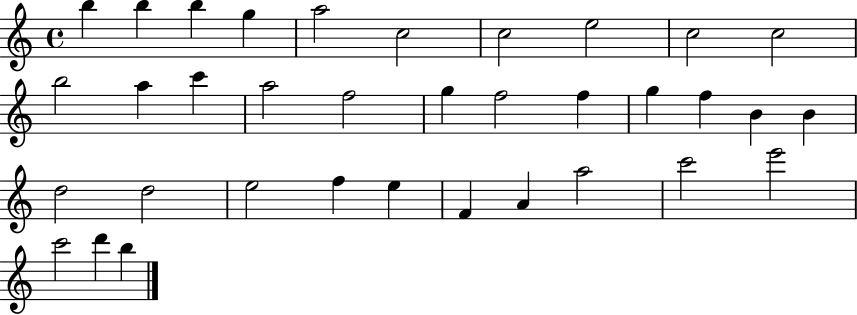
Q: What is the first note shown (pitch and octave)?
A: B5